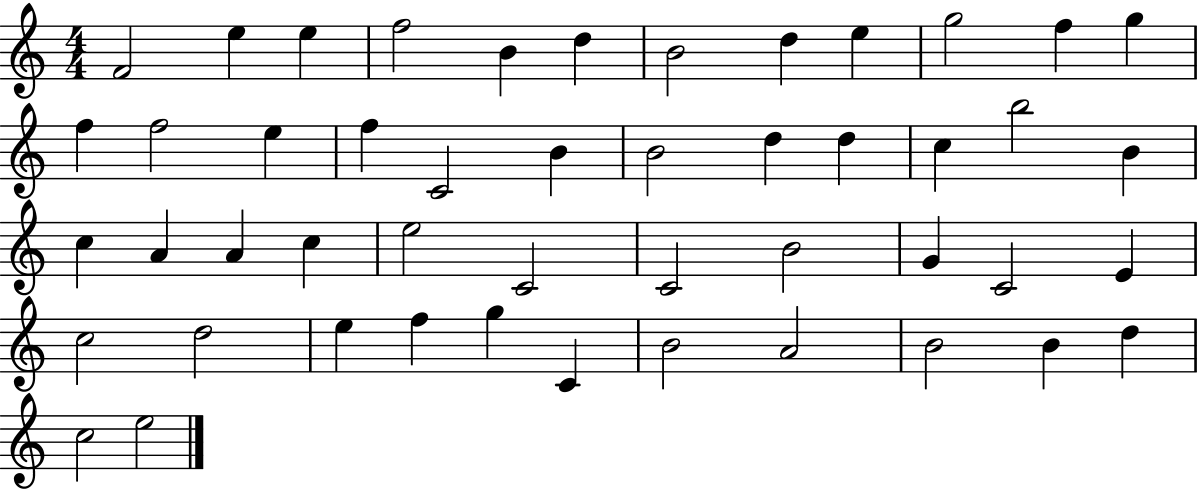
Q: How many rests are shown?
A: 0